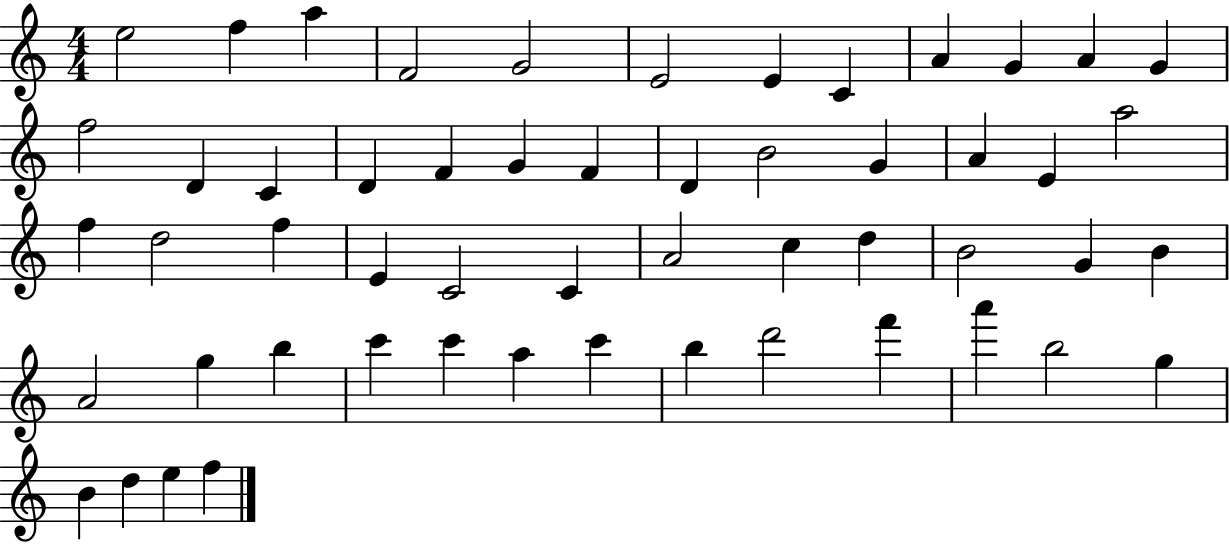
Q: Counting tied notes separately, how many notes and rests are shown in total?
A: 54